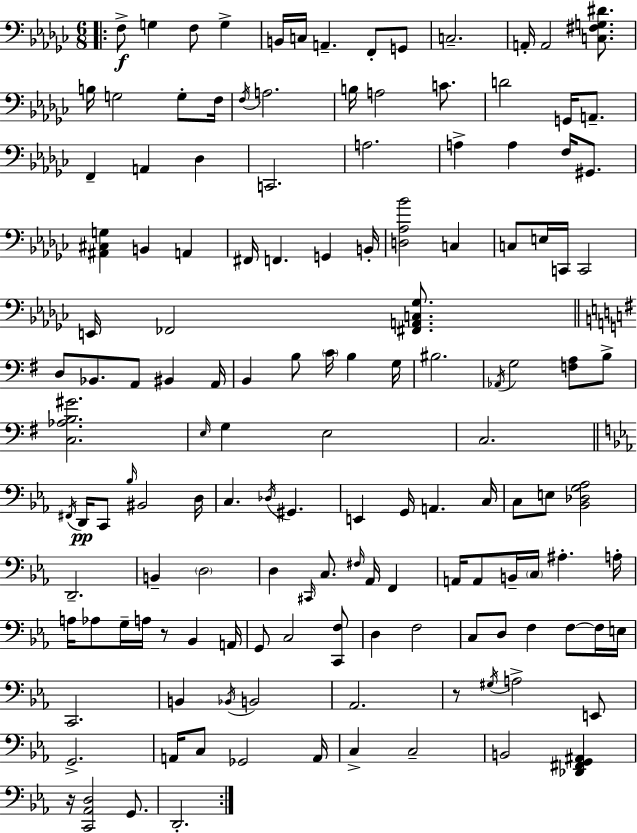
{
  \clef bass
  \numericTimeSignature
  \time 6/8
  \key ees \minor
  \repeat volta 2 { \bar ".|:" f8->\f g4 f8 g4-> | b,16 c16 a,4.-- f,8-. g,8 | c2.-- | a,16-. a,2 <c fis g dis'>8. | \break b16 g2 g8-. f16 | \acciaccatura { f16 } a2. | b16 a2 c'8. | d'2 g,16 a,8.-- | \break f,4-- a,4 des4 | c,2. | a2. | a4-> a4 f16 gis,8. | \break <ais, cis g>4 b,4 a,4 | fis,16 f,4. g,4 b,16-. | <d aes bes'>2 c4 | c8 e16 c,16 c,2 | \break e,16 fes,2 <fis, a, c ges>8. | \bar "||" \break \key e \minor d8 bes,8. a,8 bis,4 a,16 | b,4 b8 \parenthesize c'16 b4 g16 | bis2. | \acciaccatura { aes,16 } g2 <f a>8 b8-> | \break <c aes b gis'>2. | \grace { e16 } g4 e2 | c2. | \bar "||" \break \key ees \major \acciaccatura { fis,16 }\pp d,16 c,8 \grace { bes16 } bis,2 d16 | c4. \acciaccatura { des16 } gis,4. | e,4 g,16 a,4. c16 | c8 e8 <bes, des g aes>2 | \break d,2.-- | b,4-- \parenthesize d2 | d4 \grace { cis,16 } c8. \grace { fis16 } aes,16 f,4 | a,16 a,8 b,16-- \parenthesize c16 ais4.-. a16-. | \break a16 aes8 g16-- a16 r8 bes,4 a,16 | g,8 c2 <c, f>8 | d4 f2 | c8 d8 f4 f8~ f16 e16 | \break c,2. | b,4 \acciaccatura { bes,16 } b,2 | aes,2. | r8 \acciaccatura { gis16 } a2-> e,8 | \break g,2.-> | a,16 c8 ges,2 a,16 | c4-> c2-- | b,2 <des, fis, g, ais,>4 | \break r16 <c, aes, d>2 g,8. | d,2.-. | }
}